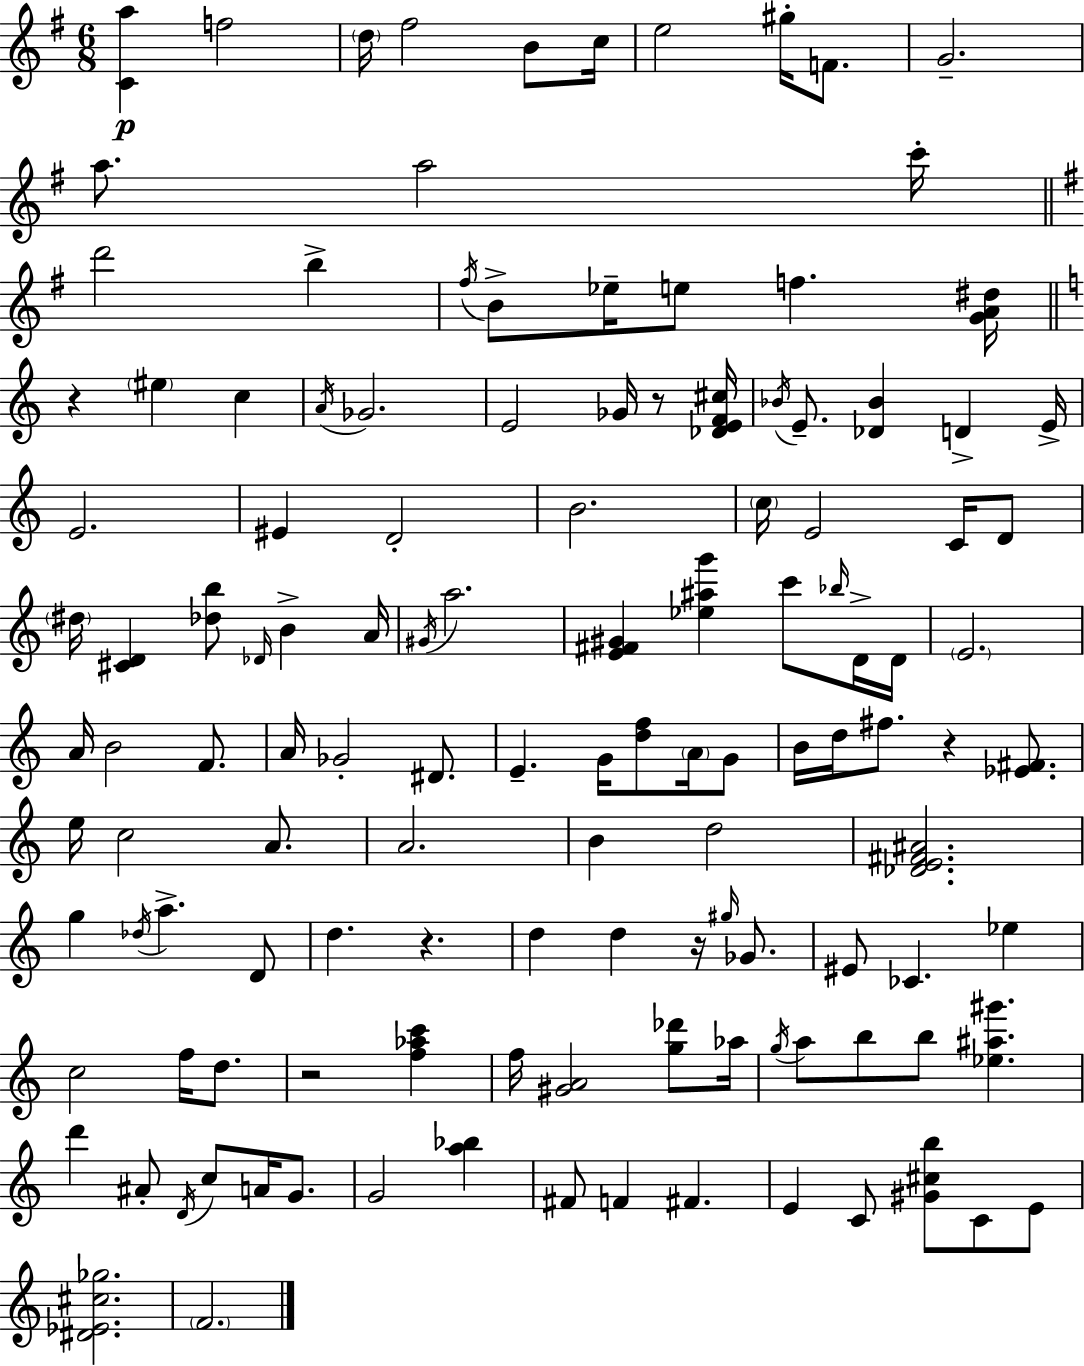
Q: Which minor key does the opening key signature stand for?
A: E minor